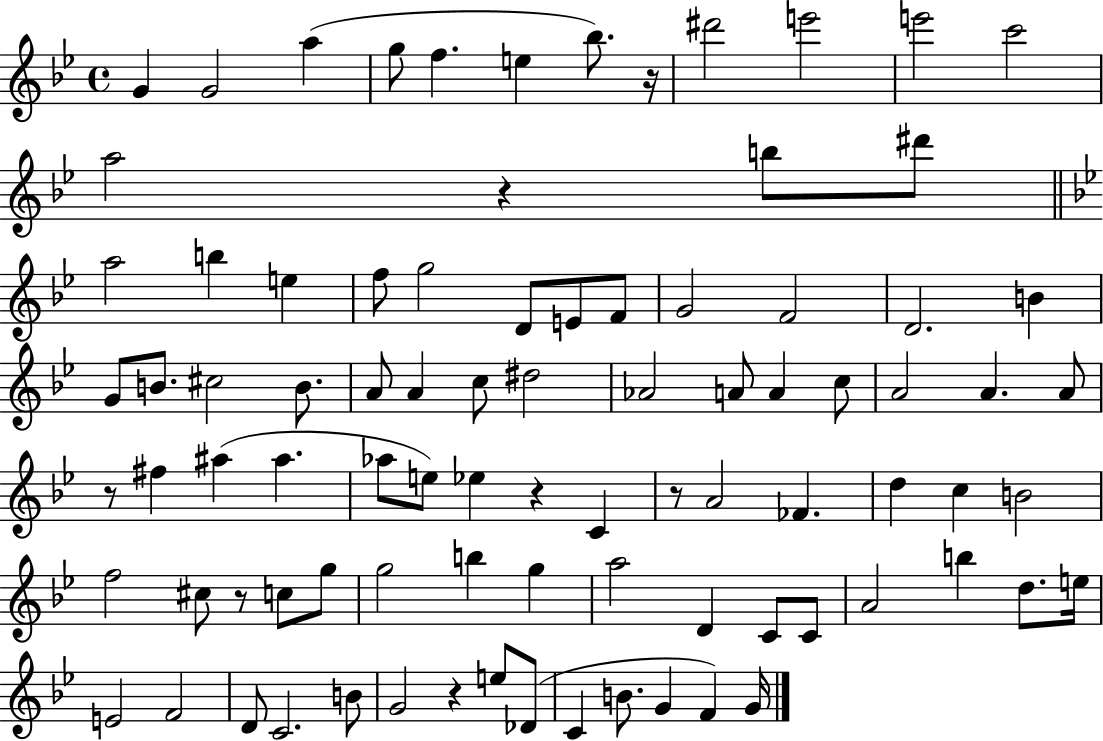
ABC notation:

X:1
T:
M:C
L:1/8
K:Bb
G2 G4 (a2 | g f3 =e2 b3/2) z/2 | ^d'4 =e'4 | =e'4 c'4 |
a4 z2 =b ^d' ||
K:Bb
a4 =b2 =e2 | f g4 D =E F | G4 F4 | D6 =B2 |
G =B3/2 ^c4 =B3/2 | A A2 c ^d4 | _A4 =A =A2 c | A4 A3 A |
z ^f2 (^a2 ^a3 | _a =e) _e2 z2 C2 | z A4 _F3 | d2 c2 =B4 |
f4 ^c z =c g | g4 =b2 g2 | a4 D2 C C | A4 =b2 d3/2 =e/2 |
=E4 F4 | D C6 =B | G4 z2 =e (_D | C2 =B3/2 G2 F2) G/2 |]